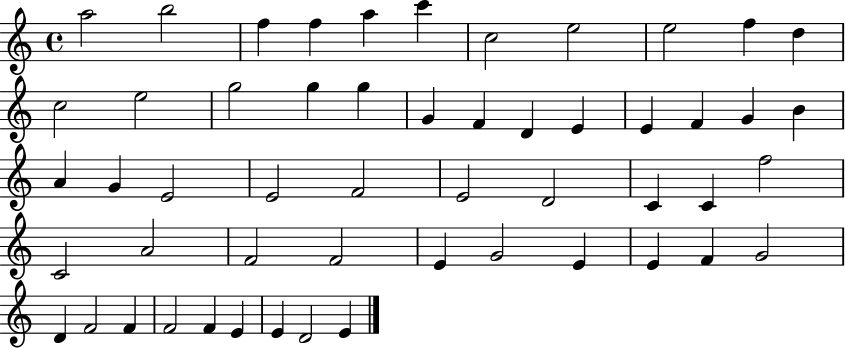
{
  \clef treble
  \time 4/4
  \defaultTimeSignature
  \key c \major
  a''2 b''2 | f''4 f''4 a''4 c'''4 | c''2 e''2 | e''2 f''4 d''4 | \break c''2 e''2 | g''2 g''4 g''4 | g'4 f'4 d'4 e'4 | e'4 f'4 g'4 b'4 | \break a'4 g'4 e'2 | e'2 f'2 | e'2 d'2 | c'4 c'4 f''2 | \break c'2 a'2 | f'2 f'2 | e'4 g'2 e'4 | e'4 f'4 g'2 | \break d'4 f'2 f'4 | f'2 f'4 e'4 | e'4 d'2 e'4 | \bar "|."
}